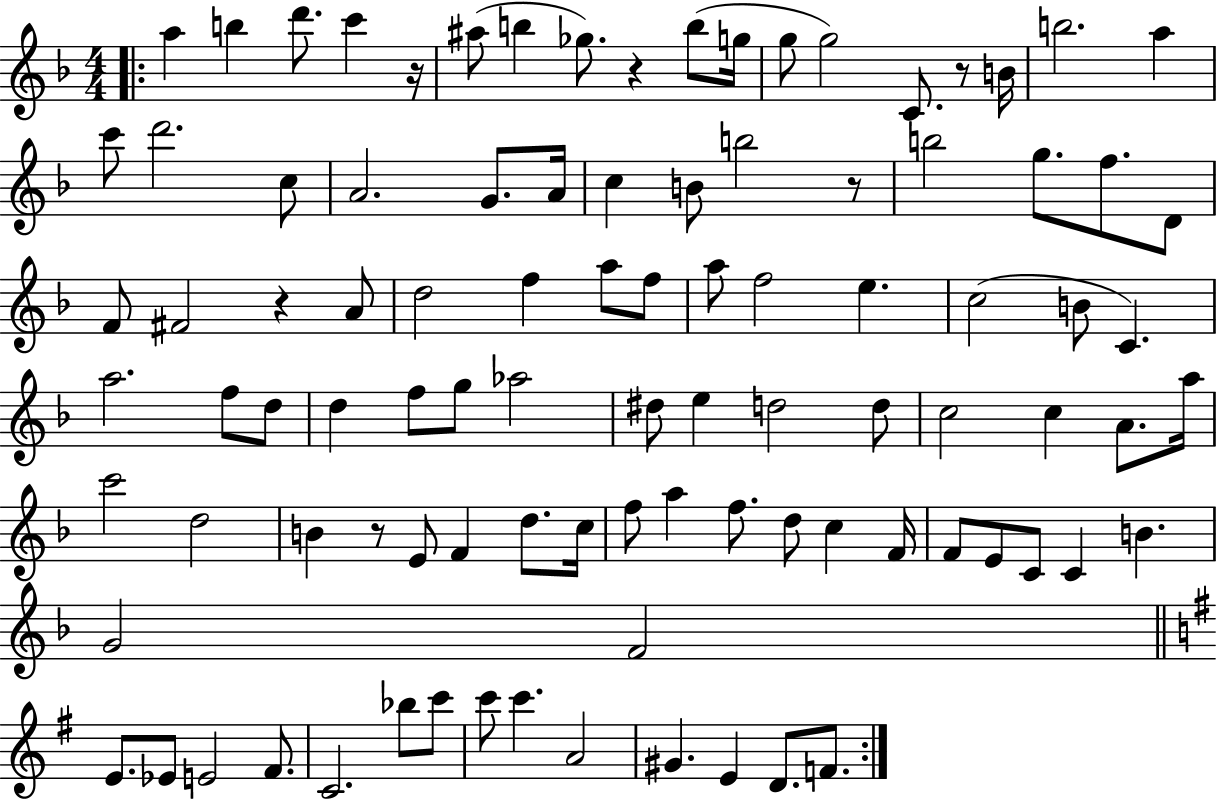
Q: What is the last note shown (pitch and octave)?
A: F4